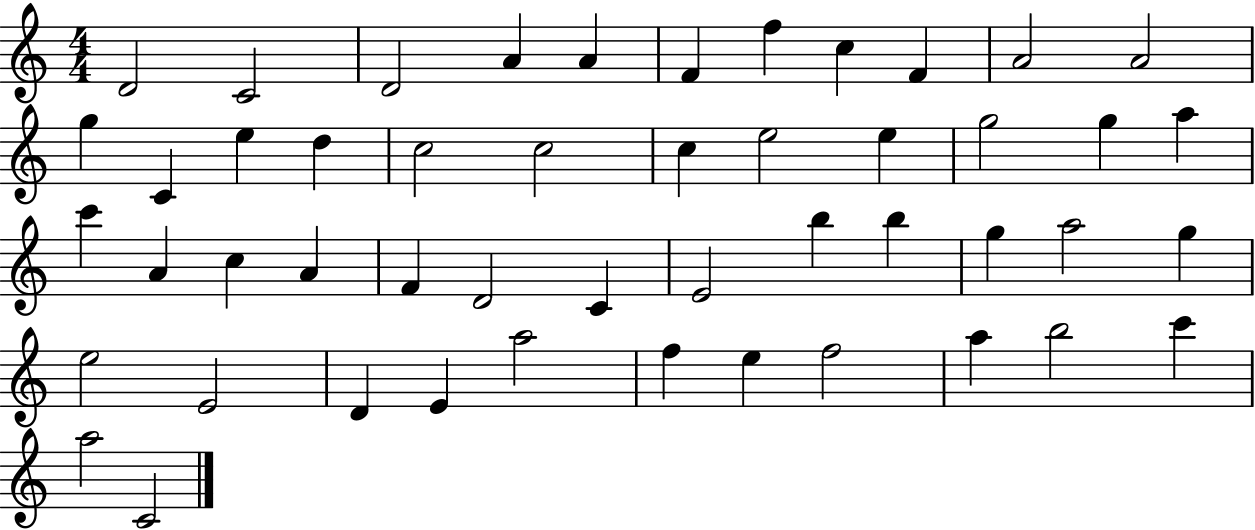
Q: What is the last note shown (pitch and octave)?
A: C4